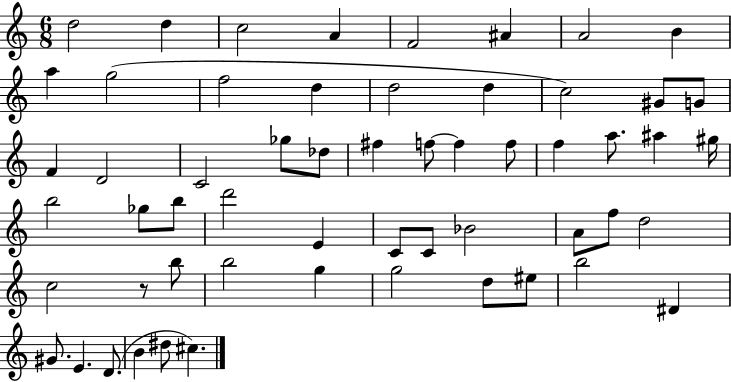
{
  \clef treble
  \numericTimeSignature
  \time 6/8
  \key c \major
  d''2 d''4 | c''2 a'4 | f'2 ais'4 | a'2 b'4 | \break a''4 g''2( | f''2 d''4 | d''2 d''4 | c''2) gis'8 g'8 | \break f'4 d'2 | c'2 ges''8 des''8 | fis''4 f''8~ f''4 f''8 | f''4 a''8. ais''4 gis''16 | \break b''2 ges''8 b''8 | d'''2 e'4 | c'8 c'8 bes'2 | a'8 f''8 d''2 | \break c''2 r8 b''8 | b''2 g''4 | g''2 d''8 eis''8 | b''2 dis'4 | \break gis'8. e'4. d'8.( | b'4 dis''8 cis''4.) | \bar "|."
}